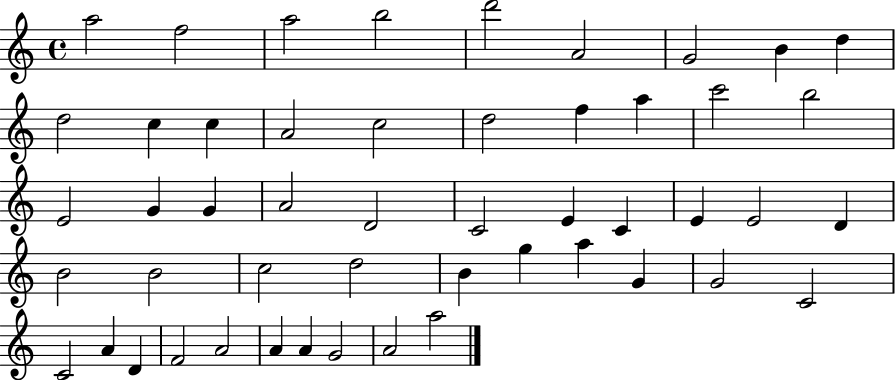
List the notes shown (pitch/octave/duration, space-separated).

A5/h F5/h A5/h B5/h D6/h A4/h G4/h B4/q D5/q D5/h C5/q C5/q A4/h C5/h D5/h F5/q A5/q C6/h B5/h E4/h G4/q G4/q A4/h D4/h C4/h E4/q C4/q E4/q E4/h D4/q B4/h B4/h C5/h D5/h B4/q G5/q A5/q G4/q G4/h C4/h C4/h A4/q D4/q F4/h A4/h A4/q A4/q G4/h A4/h A5/h